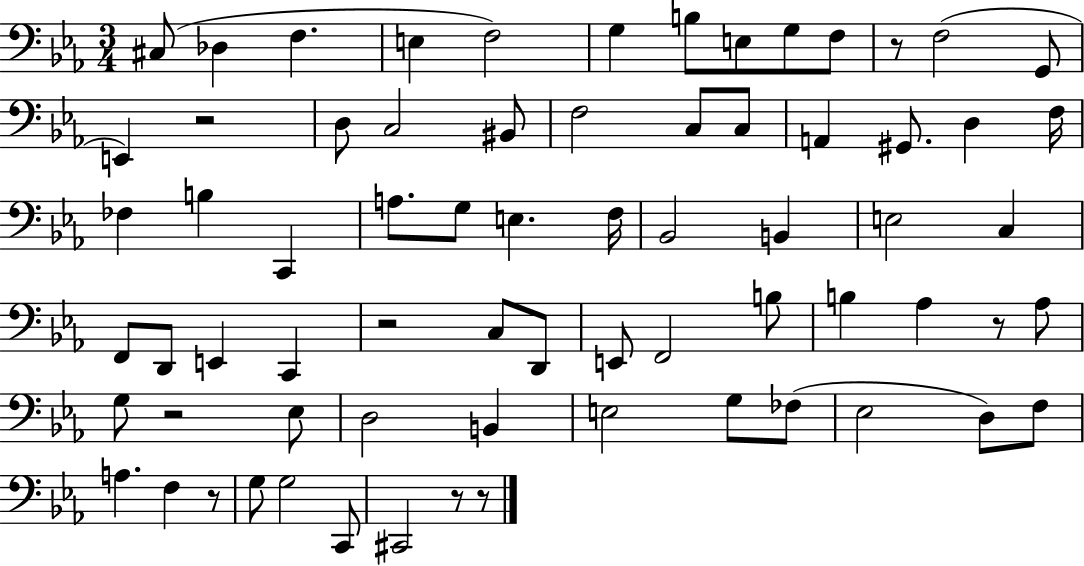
C#3/e Db3/q F3/q. E3/q F3/h G3/q B3/e E3/e G3/e F3/e R/e F3/h G2/e E2/q R/h D3/e C3/h B#2/e F3/h C3/e C3/e A2/q G#2/e. D3/q F3/s Fb3/q B3/q C2/q A3/e. G3/e E3/q. F3/s Bb2/h B2/q E3/h C3/q F2/e D2/e E2/q C2/q R/h C3/e D2/e E2/e F2/h B3/e B3/q Ab3/q R/e Ab3/e G3/e R/h Eb3/e D3/h B2/q E3/h G3/e Fb3/e Eb3/h D3/e F3/e A3/q. F3/q R/e G3/e G3/h C2/e C#2/h R/e R/e